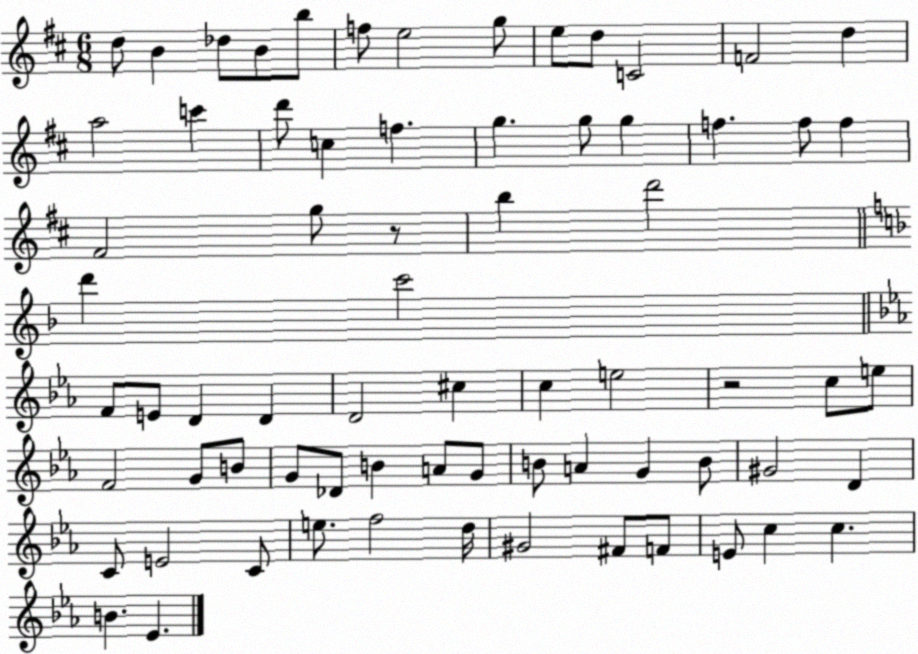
X:1
T:
M:6/8
L:1/8
K:D
d B2 _d B b | =f e4 g | e d =C4 | =F4 d2 |
a4 =c'2 | d' =c2 =f3 | g3 g g2 | =f3 =f =f2 |
F4 g z | b2 d'4 ||
K:Dm
d'2 c'4 ||
K:Eb
F =E D2 D2 | D4 ^c2 | c2 =e4 | z4 c =e |
F4 G =B | G _D =B2 =A G | =B =A2 G2 =B | ^G4 D2 |
C =E4 C | =e3/2 f4 d/2 | ^G4 ^F =F | =E c2 c3 |
=B3 E3 |]